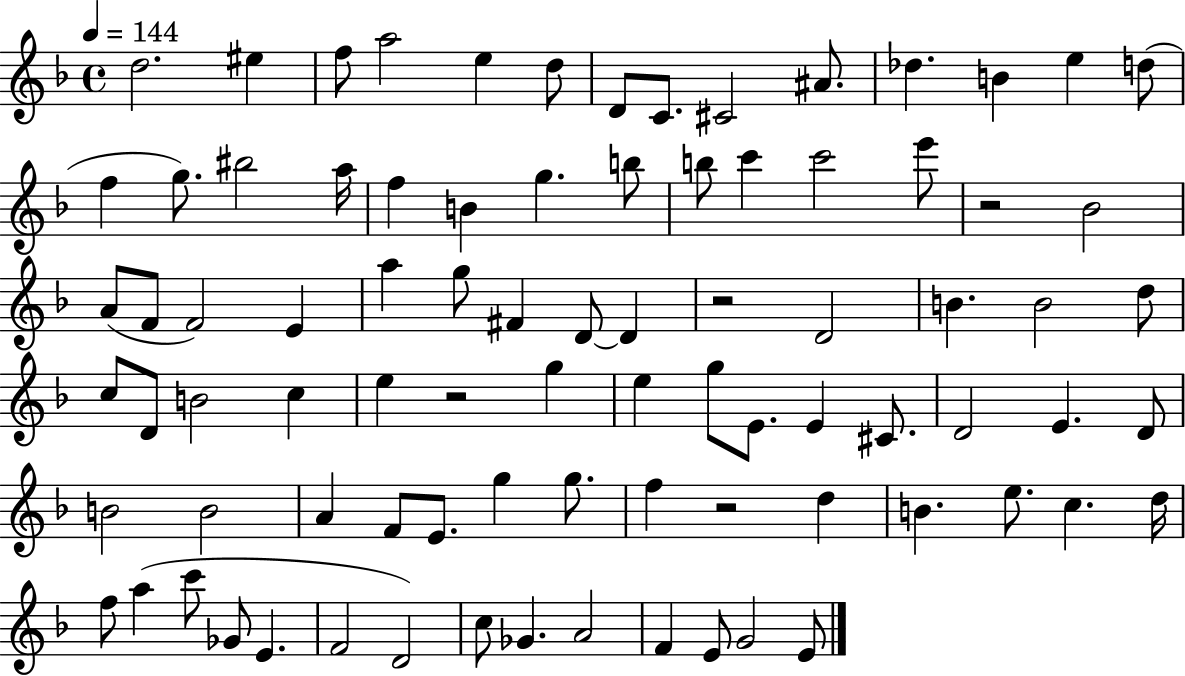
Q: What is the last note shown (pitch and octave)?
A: E4